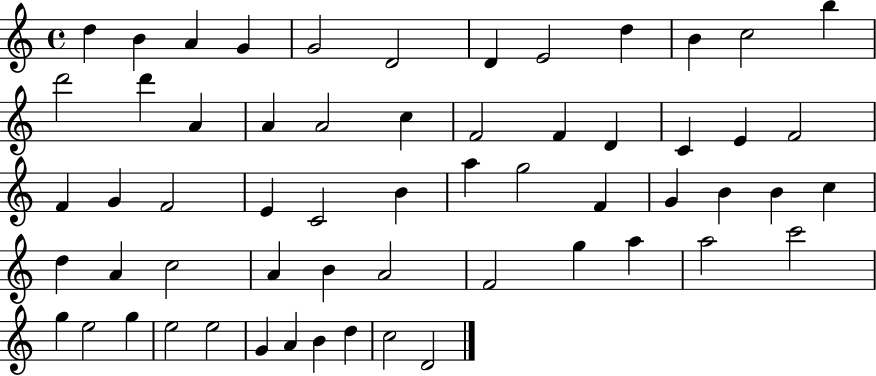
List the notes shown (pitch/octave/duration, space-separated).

D5/q B4/q A4/q G4/q G4/h D4/h D4/q E4/h D5/q B4/q C5/h B5/q D6/h D6/q A4/q A4/q A4/h C5/q F4/h F4/q D4/q C4/q E4/q F4/h F4/q G4/q F4/h E4/q C4/h B4/q A5/q G5/h F4/q G4/q B4/q B4/q C5/q D5/q A4/q C5/h A4/q B4/q A4/h F4/h G5/q A5/q A5/h C6/h G5/q E5/h G5/q E5/h E5/h G4/q A4/q B4/q D5/q C5/h D4/h